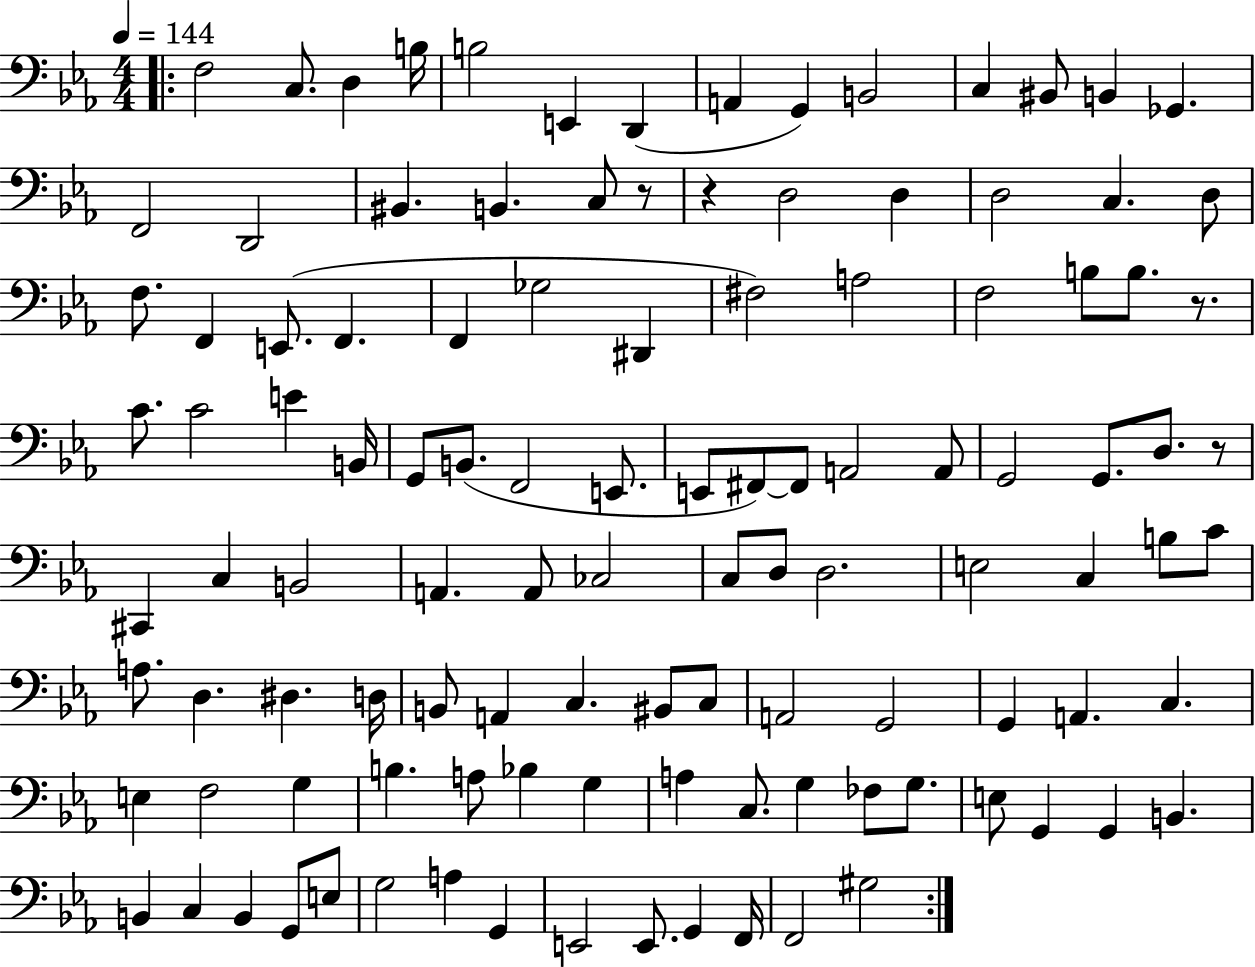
X:1
T:
M:4/4
L:1/8
Q:1/4=144
K:Eb clef=bass
|: F,4 C,3/2 D,2 =B,/2 | =B,4 =E,,2 (D,,2 | =A,,2 G,,2) =B,,4 | C,2 ^B,, =B,,2 _G,,3 |
F,,4 D,,4 | ^B,,3 =B,,3 C, z | z2 D,4 D,2 | D,4 C,3 D, |
F,3/2 F,,2 (=E,,3/2 F,,3 | F,,2 _G,4 ^D,,2 | ^F,4) =A,4 | F,4 =B, =B,3/2 z3/2 |
C3/2 C4 =E2 =B,,/2 | G,, (=B,,3/2 F,,4 =E,,3/2 | =E,, ^F,,-) ^F,, =A,,4 =A,, | G,,4 G,,3/2 D,3/2 z |
^C,,2 =C,2 =B,,4 | =A,,3 =A,, _C,4 | C, D, D,6 | =E,4 C,2 =B, C |
=A,3/2 D,3 ^D,3 =D,/2 | =B,, =A,,2 C,3 ^B,, C, | =A,,4 G,,4 | G,,2 =A,,3 C,3 |
=E,2 F,4 G,2 | =B,3 =A, _B,2 G,2 | =A,2 C,3/2 G,2 _F, G,3/2 | =E, G,,2 G,,2 =B,,3 |
=B,,2 C,2 =B,,2 G,, =E, | G,4 =A,2 G,,2 | =E,,4 =E,,3/2 G,,2 F,,/2 | F,,4 ^G,4 :|